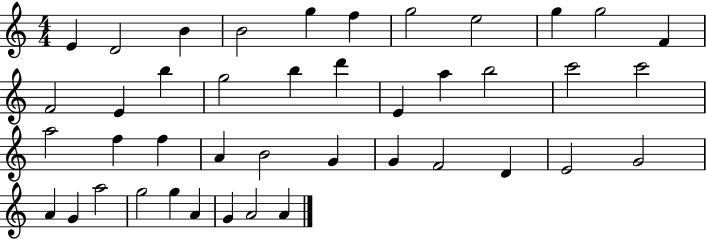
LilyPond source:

{
  \clef treble
  \numericTimeSignature
  \time 4/4
  \key c \major
  e'4 d'2 b'4 | b'2 g''4 f''4 | g''2 e''2 | g''4 g''2 f'4 | \break f'2 e'4 b''4 | g''2 b''4 d'''4 | e'4 a''4 b''2 | c'''2 c'''2 | \break a''2 f''4 f''4 | a'4 b'2 g'4 | g'4 f'2 d'4 | e'2 g'2 | \break a'4 g'4 a''2 | g''2 g''4 a'4 | g'4 a'2 a'4 | \bar "|."
}